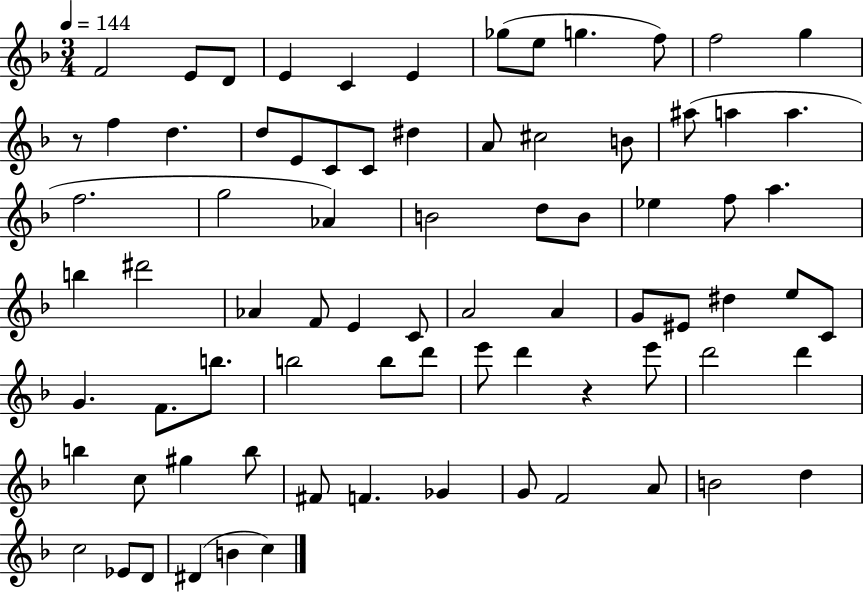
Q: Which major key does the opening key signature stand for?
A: F major